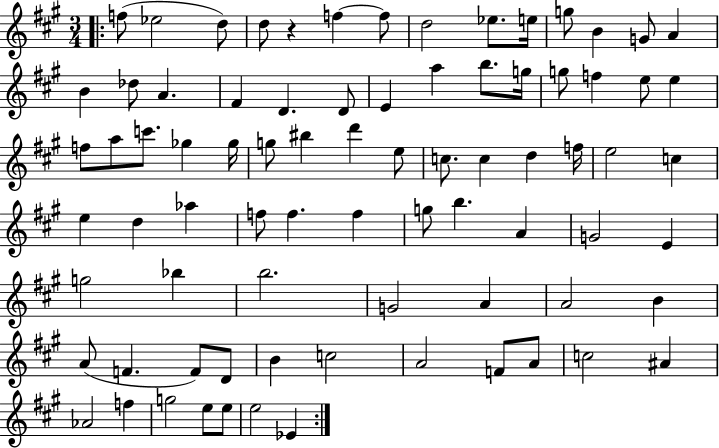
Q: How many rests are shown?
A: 1